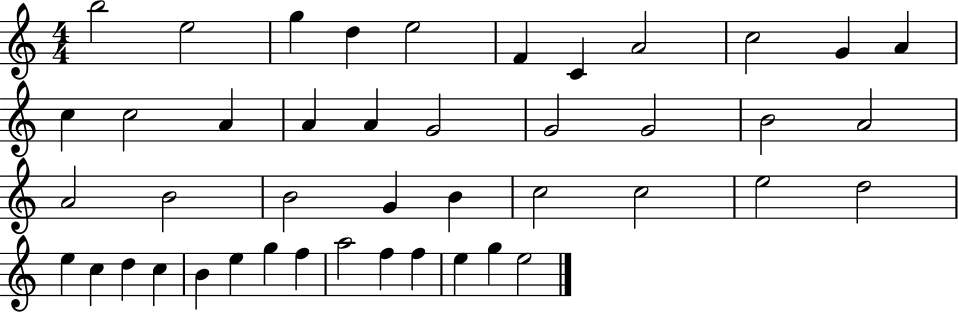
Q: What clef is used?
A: treble